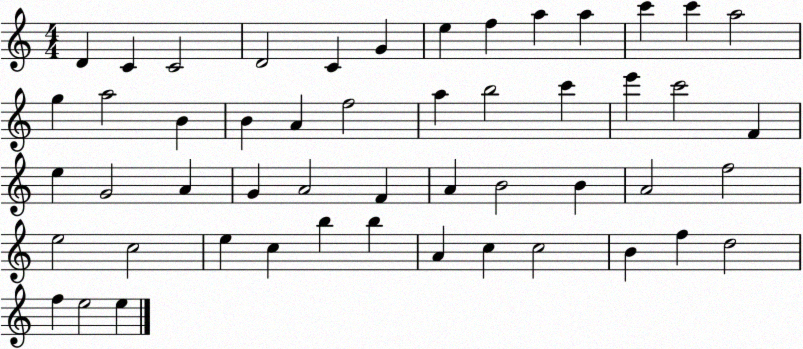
X:1
T:
M:4/4
L:1/8
K:C
D2 C2 C4 | D4 C2 G2 | e2 f2 a2 a2 | c'2 c'2 a4 |
g2 a4 B2 | B2 A2 f4 | a2 b4 c'2 | e'2 c'4 F2 |
e2 G4 A2 | G2 A4 F2 | A2 B4 B2 | A4 f4 |
e4 c4 | e2 c2 b2 b2 | A2 c2 c4 | B2 f2 d4 |
f2 e4 e2 |]